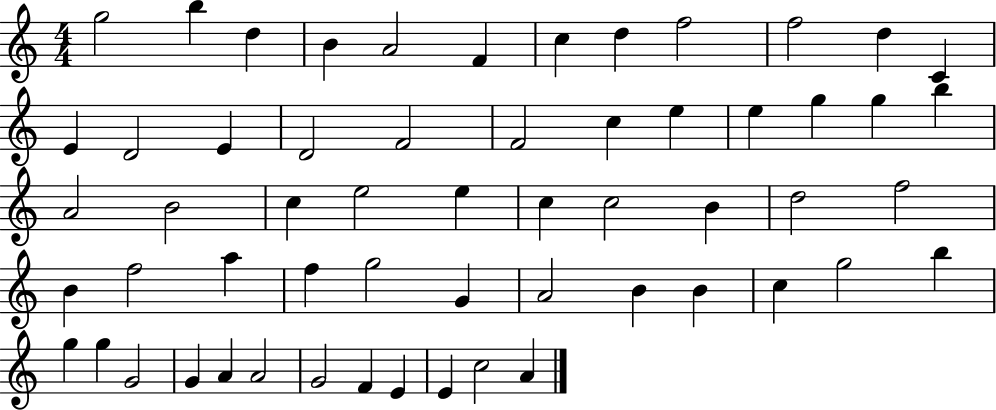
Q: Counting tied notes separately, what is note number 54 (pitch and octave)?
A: F4